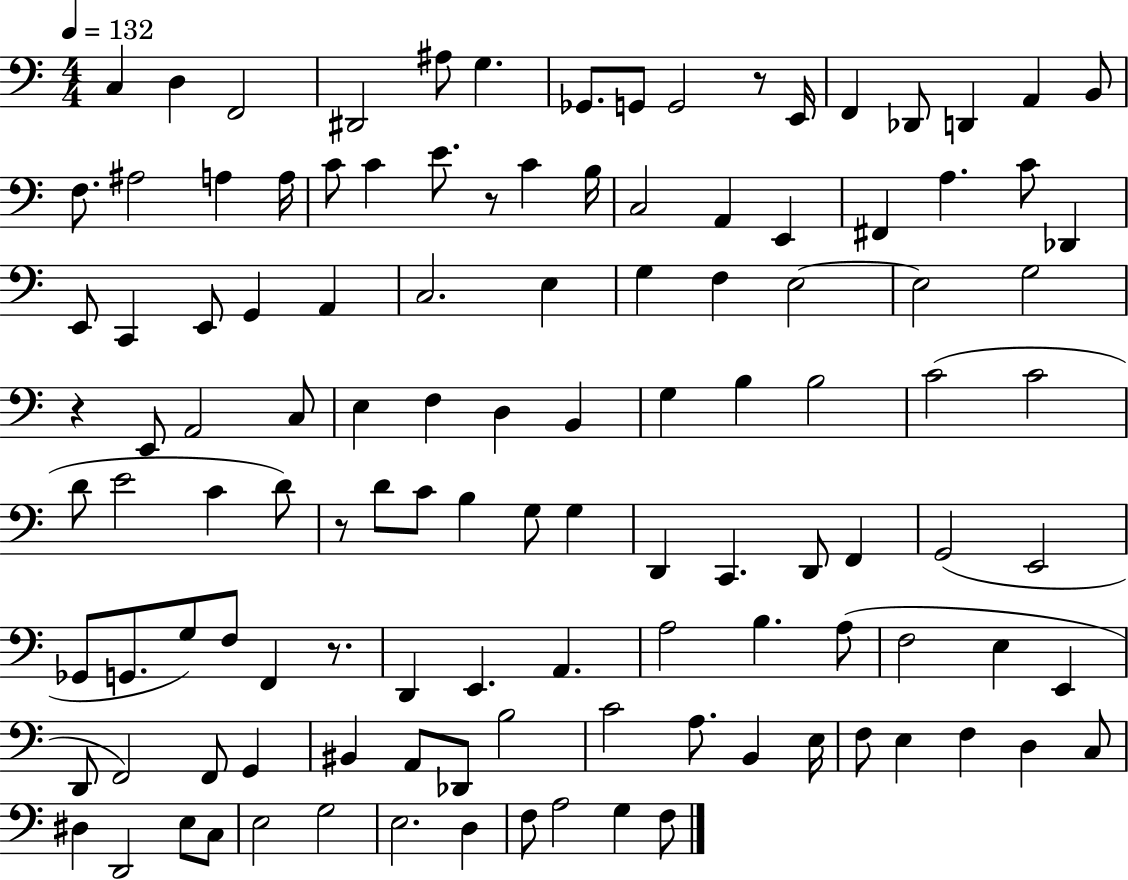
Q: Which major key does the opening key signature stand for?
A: C major